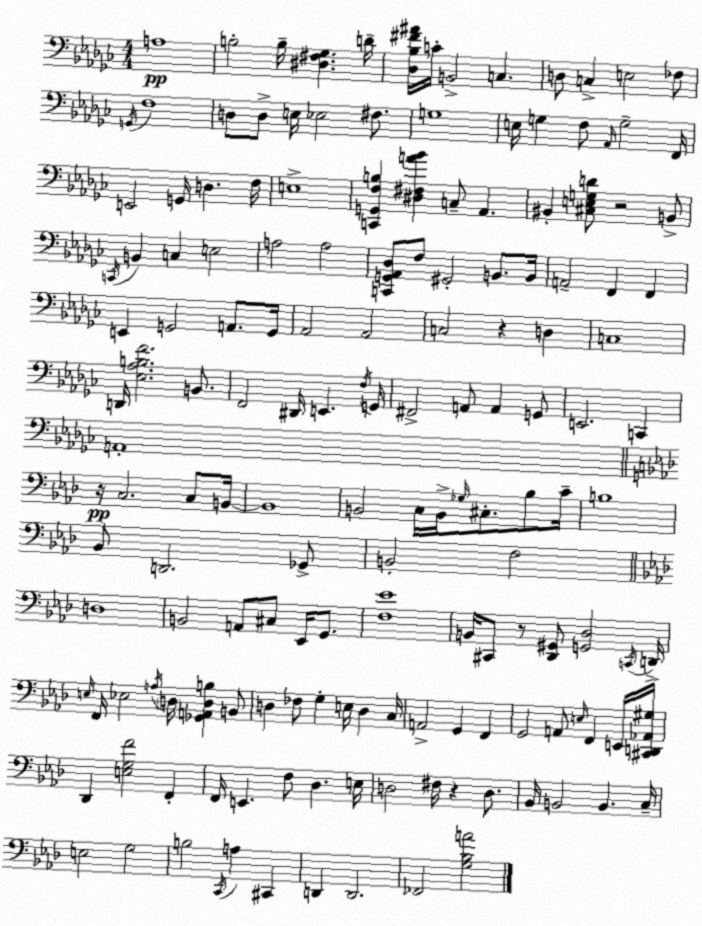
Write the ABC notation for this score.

X:1
T:
M:4/4
L:1/8
K:Ebm clef=bass
!pp!=A,8 | .=B,4 !tenuto!=B,/2 [^D,^F,G,]3 !tenuto!=D/2 | [D,B,^F^A]/2 .=C/2 !accent!=B,,4 =C,3 | =D, !accent!=C,2 =E,4 _F, |
{/=G,,/2} F,8 | =D, !accent!=D, =E,/2 _E,4 ^F,3/2 | =G,8 | =E,/2 =G,2 F, {A,,/2} !tenuto!=G,4 F,,/2 |
=E,,4 =G,,/2 =D,3 F,/2 | !accent!=E,8 | [=C,,=G,,F,=B,]2 [^D,^F,=A_B]2 !tenuto!=C, _A,,3 | .^B,,2 [^C,=E,=G,=D] z4 !accent!=B,, |
{/=C,,/2} =B,,2 =C,2 =E,4 | =A,4 =A,4 | [=C,,=G,,A,,D,] F, .^G,,4 =B,,3/2 =B,,/2 | !tenuto!=A,,4 F,,2 F,,2 |
=E,,2 =G,,4 =A,,3/2 =G,,/2 | A,,4 A,,4 | =C,4 z2 =D,2 | =C,8 |
=D,,/2 [E,A,=B,F]6 =B,,3/2 | F,,4 ^D,,/2 =E,,3 {/F,/2} =G,,/2 | !accent!^F,,4 =A,, =A,,2 =G,, | =E,,6 =C,,2 |
.=A,,8 ||
K:Ab clef=bass
!pp!z/2 C,6 C, =B,,/2- | =B,,8 | =B,,4 C,/2 !accent!=B,,/2 {_G,/2} .^C,3/2 _B, !tenuto!=C/2 | =B,8 |
B,, =D,,6 !accent!_G,, | .=B,,4 F,4 ||
K:Fm clef=bass
=D,8 | =B,,4 =A,, ^C, E,,/2 G,,3/2 | [F,E]8 | =B,,/2 ^C,, z [D,,^G,,] [=G,,D,]4 {/=C,,/2} !accent!=D,,/2 |
{=E,/2} F,,/2 _E,4 {/=A,/2} =D,/2 [_G,,=A,,=D,=B,]2 =B,, | =D,2 _F, .G,2 =E,/2 =D,2 C,/2 | !accent!=A,,4 G,,2 F,,2 | G,,4 =A,, {=E,/2} F,,2 =E,,/2 [^C,,=D,,_A,,^G,]/2 |
D,,2 [=E,G,F]4 .F,,2 | F,,/2 =E,,3 F, D,3 =E,/2 | =D,4 ^F,/2 z2 =D,3/2 | B,,/2 =B,,4 =B,,3 !tenuto!C,/2 |
=E,4 G,4 | =B,4 {/C,,/2} =A,2 ^C,,2 | =D,,2 =D,,6 | _F,,4 [G,B,=A]4 |]